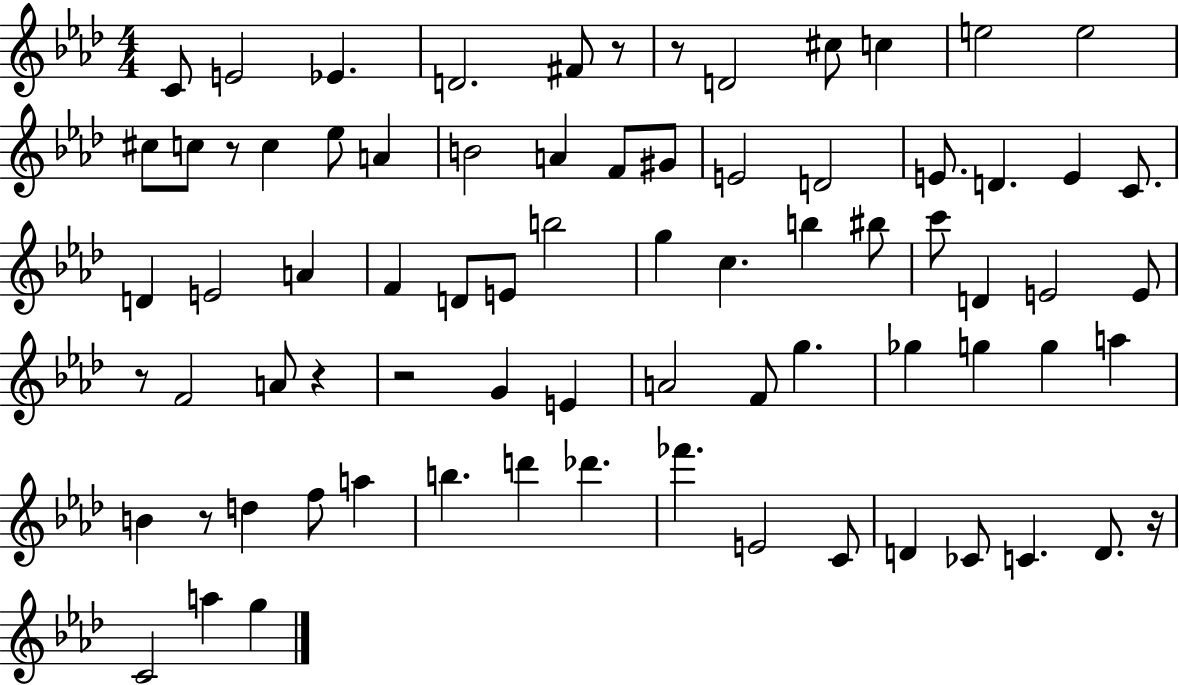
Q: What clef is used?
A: treble